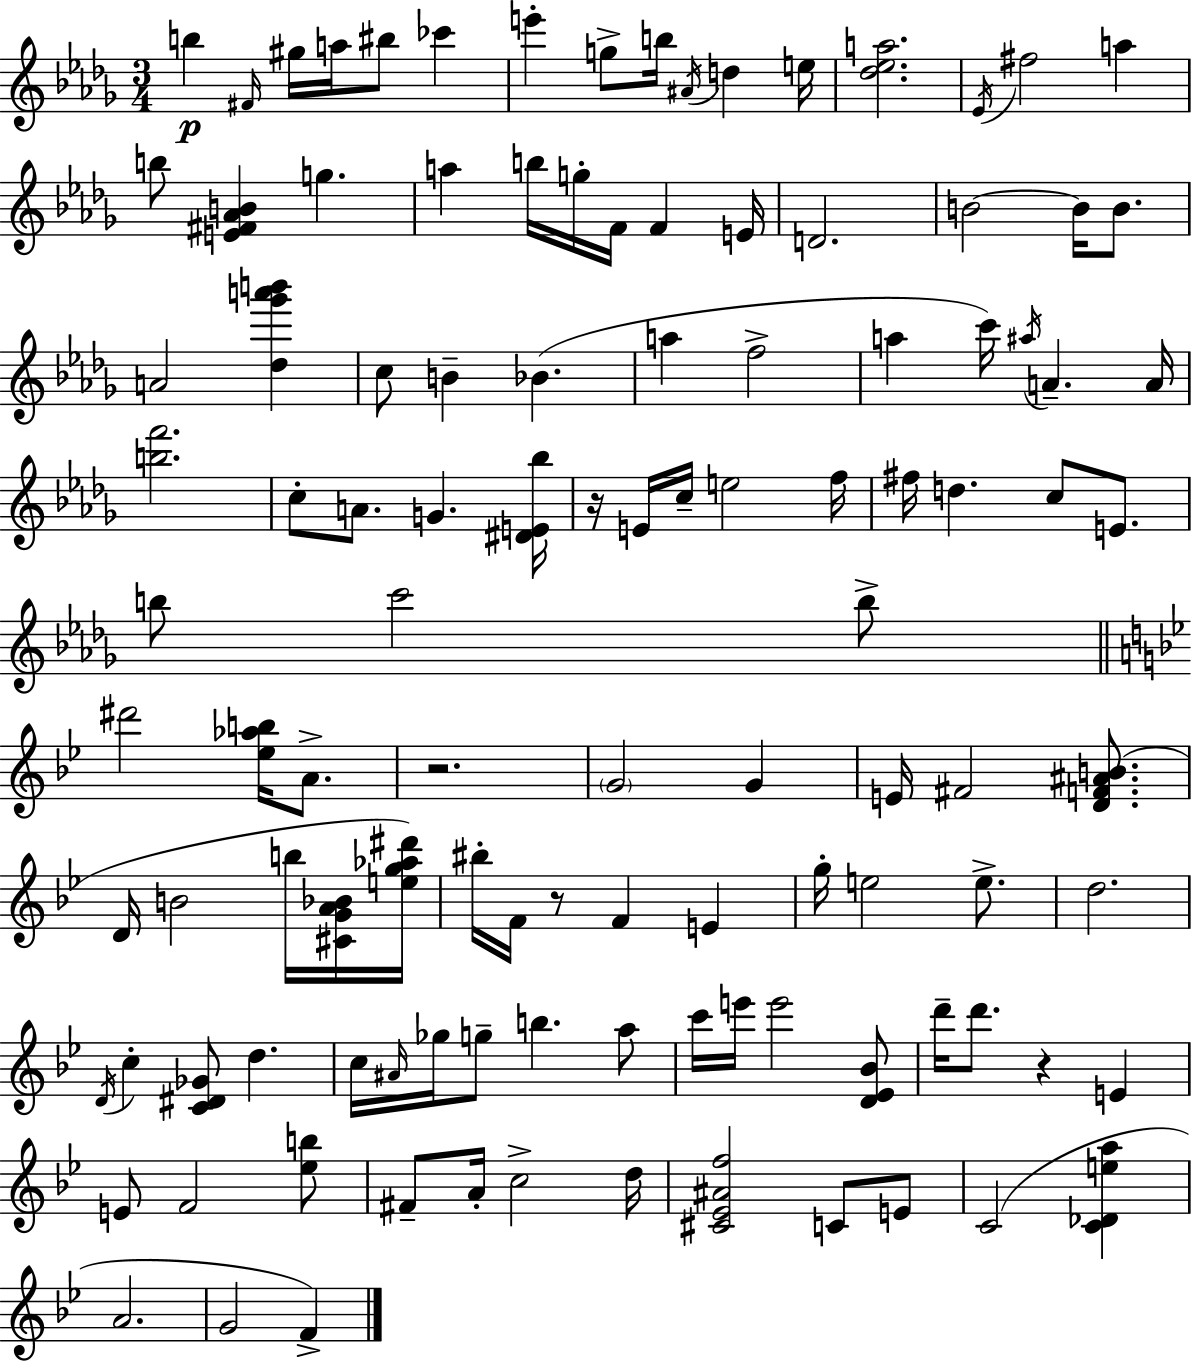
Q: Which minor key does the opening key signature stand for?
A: Bb minor